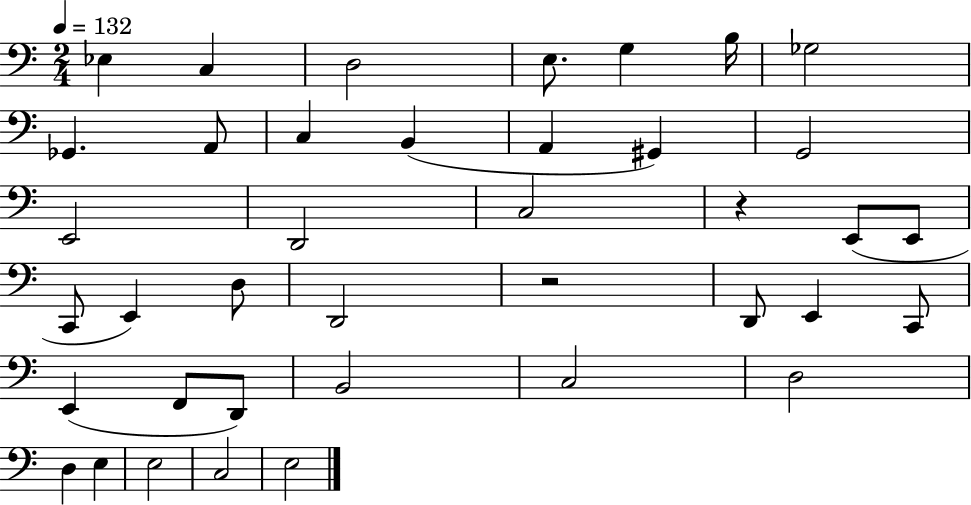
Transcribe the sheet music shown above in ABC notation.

X:1
T:
M:2/4
L:1/8
Q:1/4=132
K:C clef=bass
_E,2 C,2 | D,4 | E,3/2 G,2 B,/2 | _G,4 |
_G,,3 A,, | C,2 (B,,2 | A,,2 ^G,,2) | G,,4 |
E,,4 | D,,4 | C,4 | z2 (E,, E,, |
C,, E,,2) D, | D,,4 | z4 | D,, E,,2 C,, |
(E,,2 F,, D,,) | B,,4 | C,4 | D,4 |
D,2 E,2 | E,4 | C,4 | E,4 |]